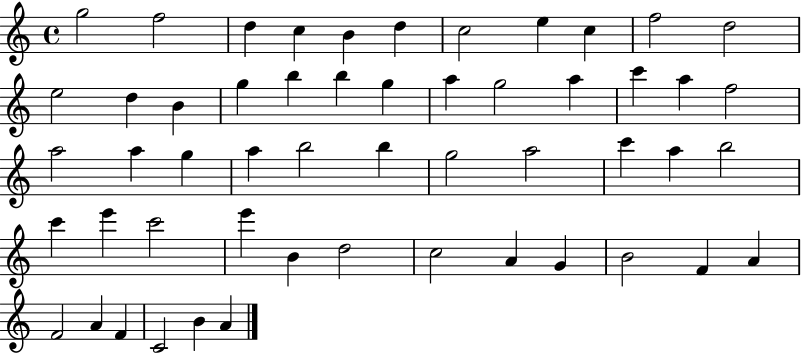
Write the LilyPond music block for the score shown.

{
  \clef treble
  \time 4/4
  \defaultTimeSignature
  \key c \major
  g''2 f''2 | d''4 c''4 b'4 d''4 | c''2 e''4 c''4 | f''2 d''2 | \break e''2 d''4 b'4 | g''4 b''4 b''4 g''4 | a''4 g''2 a''4 | c'''4 a''4 f''2 | \break a''2 a''4 g''4 | a''4 b''2 b''4 | g''2 a''2 | c'''4 a''4 b''2 | \break c'''4 e'''4 c'''2 | e'''4 b'4 d''2 | c''2 a'4 g'4 | b'2 f'4 a'4 | \break f'2 a'4 f'4 | c'2 b'4 a'4 | \bar "|."
}